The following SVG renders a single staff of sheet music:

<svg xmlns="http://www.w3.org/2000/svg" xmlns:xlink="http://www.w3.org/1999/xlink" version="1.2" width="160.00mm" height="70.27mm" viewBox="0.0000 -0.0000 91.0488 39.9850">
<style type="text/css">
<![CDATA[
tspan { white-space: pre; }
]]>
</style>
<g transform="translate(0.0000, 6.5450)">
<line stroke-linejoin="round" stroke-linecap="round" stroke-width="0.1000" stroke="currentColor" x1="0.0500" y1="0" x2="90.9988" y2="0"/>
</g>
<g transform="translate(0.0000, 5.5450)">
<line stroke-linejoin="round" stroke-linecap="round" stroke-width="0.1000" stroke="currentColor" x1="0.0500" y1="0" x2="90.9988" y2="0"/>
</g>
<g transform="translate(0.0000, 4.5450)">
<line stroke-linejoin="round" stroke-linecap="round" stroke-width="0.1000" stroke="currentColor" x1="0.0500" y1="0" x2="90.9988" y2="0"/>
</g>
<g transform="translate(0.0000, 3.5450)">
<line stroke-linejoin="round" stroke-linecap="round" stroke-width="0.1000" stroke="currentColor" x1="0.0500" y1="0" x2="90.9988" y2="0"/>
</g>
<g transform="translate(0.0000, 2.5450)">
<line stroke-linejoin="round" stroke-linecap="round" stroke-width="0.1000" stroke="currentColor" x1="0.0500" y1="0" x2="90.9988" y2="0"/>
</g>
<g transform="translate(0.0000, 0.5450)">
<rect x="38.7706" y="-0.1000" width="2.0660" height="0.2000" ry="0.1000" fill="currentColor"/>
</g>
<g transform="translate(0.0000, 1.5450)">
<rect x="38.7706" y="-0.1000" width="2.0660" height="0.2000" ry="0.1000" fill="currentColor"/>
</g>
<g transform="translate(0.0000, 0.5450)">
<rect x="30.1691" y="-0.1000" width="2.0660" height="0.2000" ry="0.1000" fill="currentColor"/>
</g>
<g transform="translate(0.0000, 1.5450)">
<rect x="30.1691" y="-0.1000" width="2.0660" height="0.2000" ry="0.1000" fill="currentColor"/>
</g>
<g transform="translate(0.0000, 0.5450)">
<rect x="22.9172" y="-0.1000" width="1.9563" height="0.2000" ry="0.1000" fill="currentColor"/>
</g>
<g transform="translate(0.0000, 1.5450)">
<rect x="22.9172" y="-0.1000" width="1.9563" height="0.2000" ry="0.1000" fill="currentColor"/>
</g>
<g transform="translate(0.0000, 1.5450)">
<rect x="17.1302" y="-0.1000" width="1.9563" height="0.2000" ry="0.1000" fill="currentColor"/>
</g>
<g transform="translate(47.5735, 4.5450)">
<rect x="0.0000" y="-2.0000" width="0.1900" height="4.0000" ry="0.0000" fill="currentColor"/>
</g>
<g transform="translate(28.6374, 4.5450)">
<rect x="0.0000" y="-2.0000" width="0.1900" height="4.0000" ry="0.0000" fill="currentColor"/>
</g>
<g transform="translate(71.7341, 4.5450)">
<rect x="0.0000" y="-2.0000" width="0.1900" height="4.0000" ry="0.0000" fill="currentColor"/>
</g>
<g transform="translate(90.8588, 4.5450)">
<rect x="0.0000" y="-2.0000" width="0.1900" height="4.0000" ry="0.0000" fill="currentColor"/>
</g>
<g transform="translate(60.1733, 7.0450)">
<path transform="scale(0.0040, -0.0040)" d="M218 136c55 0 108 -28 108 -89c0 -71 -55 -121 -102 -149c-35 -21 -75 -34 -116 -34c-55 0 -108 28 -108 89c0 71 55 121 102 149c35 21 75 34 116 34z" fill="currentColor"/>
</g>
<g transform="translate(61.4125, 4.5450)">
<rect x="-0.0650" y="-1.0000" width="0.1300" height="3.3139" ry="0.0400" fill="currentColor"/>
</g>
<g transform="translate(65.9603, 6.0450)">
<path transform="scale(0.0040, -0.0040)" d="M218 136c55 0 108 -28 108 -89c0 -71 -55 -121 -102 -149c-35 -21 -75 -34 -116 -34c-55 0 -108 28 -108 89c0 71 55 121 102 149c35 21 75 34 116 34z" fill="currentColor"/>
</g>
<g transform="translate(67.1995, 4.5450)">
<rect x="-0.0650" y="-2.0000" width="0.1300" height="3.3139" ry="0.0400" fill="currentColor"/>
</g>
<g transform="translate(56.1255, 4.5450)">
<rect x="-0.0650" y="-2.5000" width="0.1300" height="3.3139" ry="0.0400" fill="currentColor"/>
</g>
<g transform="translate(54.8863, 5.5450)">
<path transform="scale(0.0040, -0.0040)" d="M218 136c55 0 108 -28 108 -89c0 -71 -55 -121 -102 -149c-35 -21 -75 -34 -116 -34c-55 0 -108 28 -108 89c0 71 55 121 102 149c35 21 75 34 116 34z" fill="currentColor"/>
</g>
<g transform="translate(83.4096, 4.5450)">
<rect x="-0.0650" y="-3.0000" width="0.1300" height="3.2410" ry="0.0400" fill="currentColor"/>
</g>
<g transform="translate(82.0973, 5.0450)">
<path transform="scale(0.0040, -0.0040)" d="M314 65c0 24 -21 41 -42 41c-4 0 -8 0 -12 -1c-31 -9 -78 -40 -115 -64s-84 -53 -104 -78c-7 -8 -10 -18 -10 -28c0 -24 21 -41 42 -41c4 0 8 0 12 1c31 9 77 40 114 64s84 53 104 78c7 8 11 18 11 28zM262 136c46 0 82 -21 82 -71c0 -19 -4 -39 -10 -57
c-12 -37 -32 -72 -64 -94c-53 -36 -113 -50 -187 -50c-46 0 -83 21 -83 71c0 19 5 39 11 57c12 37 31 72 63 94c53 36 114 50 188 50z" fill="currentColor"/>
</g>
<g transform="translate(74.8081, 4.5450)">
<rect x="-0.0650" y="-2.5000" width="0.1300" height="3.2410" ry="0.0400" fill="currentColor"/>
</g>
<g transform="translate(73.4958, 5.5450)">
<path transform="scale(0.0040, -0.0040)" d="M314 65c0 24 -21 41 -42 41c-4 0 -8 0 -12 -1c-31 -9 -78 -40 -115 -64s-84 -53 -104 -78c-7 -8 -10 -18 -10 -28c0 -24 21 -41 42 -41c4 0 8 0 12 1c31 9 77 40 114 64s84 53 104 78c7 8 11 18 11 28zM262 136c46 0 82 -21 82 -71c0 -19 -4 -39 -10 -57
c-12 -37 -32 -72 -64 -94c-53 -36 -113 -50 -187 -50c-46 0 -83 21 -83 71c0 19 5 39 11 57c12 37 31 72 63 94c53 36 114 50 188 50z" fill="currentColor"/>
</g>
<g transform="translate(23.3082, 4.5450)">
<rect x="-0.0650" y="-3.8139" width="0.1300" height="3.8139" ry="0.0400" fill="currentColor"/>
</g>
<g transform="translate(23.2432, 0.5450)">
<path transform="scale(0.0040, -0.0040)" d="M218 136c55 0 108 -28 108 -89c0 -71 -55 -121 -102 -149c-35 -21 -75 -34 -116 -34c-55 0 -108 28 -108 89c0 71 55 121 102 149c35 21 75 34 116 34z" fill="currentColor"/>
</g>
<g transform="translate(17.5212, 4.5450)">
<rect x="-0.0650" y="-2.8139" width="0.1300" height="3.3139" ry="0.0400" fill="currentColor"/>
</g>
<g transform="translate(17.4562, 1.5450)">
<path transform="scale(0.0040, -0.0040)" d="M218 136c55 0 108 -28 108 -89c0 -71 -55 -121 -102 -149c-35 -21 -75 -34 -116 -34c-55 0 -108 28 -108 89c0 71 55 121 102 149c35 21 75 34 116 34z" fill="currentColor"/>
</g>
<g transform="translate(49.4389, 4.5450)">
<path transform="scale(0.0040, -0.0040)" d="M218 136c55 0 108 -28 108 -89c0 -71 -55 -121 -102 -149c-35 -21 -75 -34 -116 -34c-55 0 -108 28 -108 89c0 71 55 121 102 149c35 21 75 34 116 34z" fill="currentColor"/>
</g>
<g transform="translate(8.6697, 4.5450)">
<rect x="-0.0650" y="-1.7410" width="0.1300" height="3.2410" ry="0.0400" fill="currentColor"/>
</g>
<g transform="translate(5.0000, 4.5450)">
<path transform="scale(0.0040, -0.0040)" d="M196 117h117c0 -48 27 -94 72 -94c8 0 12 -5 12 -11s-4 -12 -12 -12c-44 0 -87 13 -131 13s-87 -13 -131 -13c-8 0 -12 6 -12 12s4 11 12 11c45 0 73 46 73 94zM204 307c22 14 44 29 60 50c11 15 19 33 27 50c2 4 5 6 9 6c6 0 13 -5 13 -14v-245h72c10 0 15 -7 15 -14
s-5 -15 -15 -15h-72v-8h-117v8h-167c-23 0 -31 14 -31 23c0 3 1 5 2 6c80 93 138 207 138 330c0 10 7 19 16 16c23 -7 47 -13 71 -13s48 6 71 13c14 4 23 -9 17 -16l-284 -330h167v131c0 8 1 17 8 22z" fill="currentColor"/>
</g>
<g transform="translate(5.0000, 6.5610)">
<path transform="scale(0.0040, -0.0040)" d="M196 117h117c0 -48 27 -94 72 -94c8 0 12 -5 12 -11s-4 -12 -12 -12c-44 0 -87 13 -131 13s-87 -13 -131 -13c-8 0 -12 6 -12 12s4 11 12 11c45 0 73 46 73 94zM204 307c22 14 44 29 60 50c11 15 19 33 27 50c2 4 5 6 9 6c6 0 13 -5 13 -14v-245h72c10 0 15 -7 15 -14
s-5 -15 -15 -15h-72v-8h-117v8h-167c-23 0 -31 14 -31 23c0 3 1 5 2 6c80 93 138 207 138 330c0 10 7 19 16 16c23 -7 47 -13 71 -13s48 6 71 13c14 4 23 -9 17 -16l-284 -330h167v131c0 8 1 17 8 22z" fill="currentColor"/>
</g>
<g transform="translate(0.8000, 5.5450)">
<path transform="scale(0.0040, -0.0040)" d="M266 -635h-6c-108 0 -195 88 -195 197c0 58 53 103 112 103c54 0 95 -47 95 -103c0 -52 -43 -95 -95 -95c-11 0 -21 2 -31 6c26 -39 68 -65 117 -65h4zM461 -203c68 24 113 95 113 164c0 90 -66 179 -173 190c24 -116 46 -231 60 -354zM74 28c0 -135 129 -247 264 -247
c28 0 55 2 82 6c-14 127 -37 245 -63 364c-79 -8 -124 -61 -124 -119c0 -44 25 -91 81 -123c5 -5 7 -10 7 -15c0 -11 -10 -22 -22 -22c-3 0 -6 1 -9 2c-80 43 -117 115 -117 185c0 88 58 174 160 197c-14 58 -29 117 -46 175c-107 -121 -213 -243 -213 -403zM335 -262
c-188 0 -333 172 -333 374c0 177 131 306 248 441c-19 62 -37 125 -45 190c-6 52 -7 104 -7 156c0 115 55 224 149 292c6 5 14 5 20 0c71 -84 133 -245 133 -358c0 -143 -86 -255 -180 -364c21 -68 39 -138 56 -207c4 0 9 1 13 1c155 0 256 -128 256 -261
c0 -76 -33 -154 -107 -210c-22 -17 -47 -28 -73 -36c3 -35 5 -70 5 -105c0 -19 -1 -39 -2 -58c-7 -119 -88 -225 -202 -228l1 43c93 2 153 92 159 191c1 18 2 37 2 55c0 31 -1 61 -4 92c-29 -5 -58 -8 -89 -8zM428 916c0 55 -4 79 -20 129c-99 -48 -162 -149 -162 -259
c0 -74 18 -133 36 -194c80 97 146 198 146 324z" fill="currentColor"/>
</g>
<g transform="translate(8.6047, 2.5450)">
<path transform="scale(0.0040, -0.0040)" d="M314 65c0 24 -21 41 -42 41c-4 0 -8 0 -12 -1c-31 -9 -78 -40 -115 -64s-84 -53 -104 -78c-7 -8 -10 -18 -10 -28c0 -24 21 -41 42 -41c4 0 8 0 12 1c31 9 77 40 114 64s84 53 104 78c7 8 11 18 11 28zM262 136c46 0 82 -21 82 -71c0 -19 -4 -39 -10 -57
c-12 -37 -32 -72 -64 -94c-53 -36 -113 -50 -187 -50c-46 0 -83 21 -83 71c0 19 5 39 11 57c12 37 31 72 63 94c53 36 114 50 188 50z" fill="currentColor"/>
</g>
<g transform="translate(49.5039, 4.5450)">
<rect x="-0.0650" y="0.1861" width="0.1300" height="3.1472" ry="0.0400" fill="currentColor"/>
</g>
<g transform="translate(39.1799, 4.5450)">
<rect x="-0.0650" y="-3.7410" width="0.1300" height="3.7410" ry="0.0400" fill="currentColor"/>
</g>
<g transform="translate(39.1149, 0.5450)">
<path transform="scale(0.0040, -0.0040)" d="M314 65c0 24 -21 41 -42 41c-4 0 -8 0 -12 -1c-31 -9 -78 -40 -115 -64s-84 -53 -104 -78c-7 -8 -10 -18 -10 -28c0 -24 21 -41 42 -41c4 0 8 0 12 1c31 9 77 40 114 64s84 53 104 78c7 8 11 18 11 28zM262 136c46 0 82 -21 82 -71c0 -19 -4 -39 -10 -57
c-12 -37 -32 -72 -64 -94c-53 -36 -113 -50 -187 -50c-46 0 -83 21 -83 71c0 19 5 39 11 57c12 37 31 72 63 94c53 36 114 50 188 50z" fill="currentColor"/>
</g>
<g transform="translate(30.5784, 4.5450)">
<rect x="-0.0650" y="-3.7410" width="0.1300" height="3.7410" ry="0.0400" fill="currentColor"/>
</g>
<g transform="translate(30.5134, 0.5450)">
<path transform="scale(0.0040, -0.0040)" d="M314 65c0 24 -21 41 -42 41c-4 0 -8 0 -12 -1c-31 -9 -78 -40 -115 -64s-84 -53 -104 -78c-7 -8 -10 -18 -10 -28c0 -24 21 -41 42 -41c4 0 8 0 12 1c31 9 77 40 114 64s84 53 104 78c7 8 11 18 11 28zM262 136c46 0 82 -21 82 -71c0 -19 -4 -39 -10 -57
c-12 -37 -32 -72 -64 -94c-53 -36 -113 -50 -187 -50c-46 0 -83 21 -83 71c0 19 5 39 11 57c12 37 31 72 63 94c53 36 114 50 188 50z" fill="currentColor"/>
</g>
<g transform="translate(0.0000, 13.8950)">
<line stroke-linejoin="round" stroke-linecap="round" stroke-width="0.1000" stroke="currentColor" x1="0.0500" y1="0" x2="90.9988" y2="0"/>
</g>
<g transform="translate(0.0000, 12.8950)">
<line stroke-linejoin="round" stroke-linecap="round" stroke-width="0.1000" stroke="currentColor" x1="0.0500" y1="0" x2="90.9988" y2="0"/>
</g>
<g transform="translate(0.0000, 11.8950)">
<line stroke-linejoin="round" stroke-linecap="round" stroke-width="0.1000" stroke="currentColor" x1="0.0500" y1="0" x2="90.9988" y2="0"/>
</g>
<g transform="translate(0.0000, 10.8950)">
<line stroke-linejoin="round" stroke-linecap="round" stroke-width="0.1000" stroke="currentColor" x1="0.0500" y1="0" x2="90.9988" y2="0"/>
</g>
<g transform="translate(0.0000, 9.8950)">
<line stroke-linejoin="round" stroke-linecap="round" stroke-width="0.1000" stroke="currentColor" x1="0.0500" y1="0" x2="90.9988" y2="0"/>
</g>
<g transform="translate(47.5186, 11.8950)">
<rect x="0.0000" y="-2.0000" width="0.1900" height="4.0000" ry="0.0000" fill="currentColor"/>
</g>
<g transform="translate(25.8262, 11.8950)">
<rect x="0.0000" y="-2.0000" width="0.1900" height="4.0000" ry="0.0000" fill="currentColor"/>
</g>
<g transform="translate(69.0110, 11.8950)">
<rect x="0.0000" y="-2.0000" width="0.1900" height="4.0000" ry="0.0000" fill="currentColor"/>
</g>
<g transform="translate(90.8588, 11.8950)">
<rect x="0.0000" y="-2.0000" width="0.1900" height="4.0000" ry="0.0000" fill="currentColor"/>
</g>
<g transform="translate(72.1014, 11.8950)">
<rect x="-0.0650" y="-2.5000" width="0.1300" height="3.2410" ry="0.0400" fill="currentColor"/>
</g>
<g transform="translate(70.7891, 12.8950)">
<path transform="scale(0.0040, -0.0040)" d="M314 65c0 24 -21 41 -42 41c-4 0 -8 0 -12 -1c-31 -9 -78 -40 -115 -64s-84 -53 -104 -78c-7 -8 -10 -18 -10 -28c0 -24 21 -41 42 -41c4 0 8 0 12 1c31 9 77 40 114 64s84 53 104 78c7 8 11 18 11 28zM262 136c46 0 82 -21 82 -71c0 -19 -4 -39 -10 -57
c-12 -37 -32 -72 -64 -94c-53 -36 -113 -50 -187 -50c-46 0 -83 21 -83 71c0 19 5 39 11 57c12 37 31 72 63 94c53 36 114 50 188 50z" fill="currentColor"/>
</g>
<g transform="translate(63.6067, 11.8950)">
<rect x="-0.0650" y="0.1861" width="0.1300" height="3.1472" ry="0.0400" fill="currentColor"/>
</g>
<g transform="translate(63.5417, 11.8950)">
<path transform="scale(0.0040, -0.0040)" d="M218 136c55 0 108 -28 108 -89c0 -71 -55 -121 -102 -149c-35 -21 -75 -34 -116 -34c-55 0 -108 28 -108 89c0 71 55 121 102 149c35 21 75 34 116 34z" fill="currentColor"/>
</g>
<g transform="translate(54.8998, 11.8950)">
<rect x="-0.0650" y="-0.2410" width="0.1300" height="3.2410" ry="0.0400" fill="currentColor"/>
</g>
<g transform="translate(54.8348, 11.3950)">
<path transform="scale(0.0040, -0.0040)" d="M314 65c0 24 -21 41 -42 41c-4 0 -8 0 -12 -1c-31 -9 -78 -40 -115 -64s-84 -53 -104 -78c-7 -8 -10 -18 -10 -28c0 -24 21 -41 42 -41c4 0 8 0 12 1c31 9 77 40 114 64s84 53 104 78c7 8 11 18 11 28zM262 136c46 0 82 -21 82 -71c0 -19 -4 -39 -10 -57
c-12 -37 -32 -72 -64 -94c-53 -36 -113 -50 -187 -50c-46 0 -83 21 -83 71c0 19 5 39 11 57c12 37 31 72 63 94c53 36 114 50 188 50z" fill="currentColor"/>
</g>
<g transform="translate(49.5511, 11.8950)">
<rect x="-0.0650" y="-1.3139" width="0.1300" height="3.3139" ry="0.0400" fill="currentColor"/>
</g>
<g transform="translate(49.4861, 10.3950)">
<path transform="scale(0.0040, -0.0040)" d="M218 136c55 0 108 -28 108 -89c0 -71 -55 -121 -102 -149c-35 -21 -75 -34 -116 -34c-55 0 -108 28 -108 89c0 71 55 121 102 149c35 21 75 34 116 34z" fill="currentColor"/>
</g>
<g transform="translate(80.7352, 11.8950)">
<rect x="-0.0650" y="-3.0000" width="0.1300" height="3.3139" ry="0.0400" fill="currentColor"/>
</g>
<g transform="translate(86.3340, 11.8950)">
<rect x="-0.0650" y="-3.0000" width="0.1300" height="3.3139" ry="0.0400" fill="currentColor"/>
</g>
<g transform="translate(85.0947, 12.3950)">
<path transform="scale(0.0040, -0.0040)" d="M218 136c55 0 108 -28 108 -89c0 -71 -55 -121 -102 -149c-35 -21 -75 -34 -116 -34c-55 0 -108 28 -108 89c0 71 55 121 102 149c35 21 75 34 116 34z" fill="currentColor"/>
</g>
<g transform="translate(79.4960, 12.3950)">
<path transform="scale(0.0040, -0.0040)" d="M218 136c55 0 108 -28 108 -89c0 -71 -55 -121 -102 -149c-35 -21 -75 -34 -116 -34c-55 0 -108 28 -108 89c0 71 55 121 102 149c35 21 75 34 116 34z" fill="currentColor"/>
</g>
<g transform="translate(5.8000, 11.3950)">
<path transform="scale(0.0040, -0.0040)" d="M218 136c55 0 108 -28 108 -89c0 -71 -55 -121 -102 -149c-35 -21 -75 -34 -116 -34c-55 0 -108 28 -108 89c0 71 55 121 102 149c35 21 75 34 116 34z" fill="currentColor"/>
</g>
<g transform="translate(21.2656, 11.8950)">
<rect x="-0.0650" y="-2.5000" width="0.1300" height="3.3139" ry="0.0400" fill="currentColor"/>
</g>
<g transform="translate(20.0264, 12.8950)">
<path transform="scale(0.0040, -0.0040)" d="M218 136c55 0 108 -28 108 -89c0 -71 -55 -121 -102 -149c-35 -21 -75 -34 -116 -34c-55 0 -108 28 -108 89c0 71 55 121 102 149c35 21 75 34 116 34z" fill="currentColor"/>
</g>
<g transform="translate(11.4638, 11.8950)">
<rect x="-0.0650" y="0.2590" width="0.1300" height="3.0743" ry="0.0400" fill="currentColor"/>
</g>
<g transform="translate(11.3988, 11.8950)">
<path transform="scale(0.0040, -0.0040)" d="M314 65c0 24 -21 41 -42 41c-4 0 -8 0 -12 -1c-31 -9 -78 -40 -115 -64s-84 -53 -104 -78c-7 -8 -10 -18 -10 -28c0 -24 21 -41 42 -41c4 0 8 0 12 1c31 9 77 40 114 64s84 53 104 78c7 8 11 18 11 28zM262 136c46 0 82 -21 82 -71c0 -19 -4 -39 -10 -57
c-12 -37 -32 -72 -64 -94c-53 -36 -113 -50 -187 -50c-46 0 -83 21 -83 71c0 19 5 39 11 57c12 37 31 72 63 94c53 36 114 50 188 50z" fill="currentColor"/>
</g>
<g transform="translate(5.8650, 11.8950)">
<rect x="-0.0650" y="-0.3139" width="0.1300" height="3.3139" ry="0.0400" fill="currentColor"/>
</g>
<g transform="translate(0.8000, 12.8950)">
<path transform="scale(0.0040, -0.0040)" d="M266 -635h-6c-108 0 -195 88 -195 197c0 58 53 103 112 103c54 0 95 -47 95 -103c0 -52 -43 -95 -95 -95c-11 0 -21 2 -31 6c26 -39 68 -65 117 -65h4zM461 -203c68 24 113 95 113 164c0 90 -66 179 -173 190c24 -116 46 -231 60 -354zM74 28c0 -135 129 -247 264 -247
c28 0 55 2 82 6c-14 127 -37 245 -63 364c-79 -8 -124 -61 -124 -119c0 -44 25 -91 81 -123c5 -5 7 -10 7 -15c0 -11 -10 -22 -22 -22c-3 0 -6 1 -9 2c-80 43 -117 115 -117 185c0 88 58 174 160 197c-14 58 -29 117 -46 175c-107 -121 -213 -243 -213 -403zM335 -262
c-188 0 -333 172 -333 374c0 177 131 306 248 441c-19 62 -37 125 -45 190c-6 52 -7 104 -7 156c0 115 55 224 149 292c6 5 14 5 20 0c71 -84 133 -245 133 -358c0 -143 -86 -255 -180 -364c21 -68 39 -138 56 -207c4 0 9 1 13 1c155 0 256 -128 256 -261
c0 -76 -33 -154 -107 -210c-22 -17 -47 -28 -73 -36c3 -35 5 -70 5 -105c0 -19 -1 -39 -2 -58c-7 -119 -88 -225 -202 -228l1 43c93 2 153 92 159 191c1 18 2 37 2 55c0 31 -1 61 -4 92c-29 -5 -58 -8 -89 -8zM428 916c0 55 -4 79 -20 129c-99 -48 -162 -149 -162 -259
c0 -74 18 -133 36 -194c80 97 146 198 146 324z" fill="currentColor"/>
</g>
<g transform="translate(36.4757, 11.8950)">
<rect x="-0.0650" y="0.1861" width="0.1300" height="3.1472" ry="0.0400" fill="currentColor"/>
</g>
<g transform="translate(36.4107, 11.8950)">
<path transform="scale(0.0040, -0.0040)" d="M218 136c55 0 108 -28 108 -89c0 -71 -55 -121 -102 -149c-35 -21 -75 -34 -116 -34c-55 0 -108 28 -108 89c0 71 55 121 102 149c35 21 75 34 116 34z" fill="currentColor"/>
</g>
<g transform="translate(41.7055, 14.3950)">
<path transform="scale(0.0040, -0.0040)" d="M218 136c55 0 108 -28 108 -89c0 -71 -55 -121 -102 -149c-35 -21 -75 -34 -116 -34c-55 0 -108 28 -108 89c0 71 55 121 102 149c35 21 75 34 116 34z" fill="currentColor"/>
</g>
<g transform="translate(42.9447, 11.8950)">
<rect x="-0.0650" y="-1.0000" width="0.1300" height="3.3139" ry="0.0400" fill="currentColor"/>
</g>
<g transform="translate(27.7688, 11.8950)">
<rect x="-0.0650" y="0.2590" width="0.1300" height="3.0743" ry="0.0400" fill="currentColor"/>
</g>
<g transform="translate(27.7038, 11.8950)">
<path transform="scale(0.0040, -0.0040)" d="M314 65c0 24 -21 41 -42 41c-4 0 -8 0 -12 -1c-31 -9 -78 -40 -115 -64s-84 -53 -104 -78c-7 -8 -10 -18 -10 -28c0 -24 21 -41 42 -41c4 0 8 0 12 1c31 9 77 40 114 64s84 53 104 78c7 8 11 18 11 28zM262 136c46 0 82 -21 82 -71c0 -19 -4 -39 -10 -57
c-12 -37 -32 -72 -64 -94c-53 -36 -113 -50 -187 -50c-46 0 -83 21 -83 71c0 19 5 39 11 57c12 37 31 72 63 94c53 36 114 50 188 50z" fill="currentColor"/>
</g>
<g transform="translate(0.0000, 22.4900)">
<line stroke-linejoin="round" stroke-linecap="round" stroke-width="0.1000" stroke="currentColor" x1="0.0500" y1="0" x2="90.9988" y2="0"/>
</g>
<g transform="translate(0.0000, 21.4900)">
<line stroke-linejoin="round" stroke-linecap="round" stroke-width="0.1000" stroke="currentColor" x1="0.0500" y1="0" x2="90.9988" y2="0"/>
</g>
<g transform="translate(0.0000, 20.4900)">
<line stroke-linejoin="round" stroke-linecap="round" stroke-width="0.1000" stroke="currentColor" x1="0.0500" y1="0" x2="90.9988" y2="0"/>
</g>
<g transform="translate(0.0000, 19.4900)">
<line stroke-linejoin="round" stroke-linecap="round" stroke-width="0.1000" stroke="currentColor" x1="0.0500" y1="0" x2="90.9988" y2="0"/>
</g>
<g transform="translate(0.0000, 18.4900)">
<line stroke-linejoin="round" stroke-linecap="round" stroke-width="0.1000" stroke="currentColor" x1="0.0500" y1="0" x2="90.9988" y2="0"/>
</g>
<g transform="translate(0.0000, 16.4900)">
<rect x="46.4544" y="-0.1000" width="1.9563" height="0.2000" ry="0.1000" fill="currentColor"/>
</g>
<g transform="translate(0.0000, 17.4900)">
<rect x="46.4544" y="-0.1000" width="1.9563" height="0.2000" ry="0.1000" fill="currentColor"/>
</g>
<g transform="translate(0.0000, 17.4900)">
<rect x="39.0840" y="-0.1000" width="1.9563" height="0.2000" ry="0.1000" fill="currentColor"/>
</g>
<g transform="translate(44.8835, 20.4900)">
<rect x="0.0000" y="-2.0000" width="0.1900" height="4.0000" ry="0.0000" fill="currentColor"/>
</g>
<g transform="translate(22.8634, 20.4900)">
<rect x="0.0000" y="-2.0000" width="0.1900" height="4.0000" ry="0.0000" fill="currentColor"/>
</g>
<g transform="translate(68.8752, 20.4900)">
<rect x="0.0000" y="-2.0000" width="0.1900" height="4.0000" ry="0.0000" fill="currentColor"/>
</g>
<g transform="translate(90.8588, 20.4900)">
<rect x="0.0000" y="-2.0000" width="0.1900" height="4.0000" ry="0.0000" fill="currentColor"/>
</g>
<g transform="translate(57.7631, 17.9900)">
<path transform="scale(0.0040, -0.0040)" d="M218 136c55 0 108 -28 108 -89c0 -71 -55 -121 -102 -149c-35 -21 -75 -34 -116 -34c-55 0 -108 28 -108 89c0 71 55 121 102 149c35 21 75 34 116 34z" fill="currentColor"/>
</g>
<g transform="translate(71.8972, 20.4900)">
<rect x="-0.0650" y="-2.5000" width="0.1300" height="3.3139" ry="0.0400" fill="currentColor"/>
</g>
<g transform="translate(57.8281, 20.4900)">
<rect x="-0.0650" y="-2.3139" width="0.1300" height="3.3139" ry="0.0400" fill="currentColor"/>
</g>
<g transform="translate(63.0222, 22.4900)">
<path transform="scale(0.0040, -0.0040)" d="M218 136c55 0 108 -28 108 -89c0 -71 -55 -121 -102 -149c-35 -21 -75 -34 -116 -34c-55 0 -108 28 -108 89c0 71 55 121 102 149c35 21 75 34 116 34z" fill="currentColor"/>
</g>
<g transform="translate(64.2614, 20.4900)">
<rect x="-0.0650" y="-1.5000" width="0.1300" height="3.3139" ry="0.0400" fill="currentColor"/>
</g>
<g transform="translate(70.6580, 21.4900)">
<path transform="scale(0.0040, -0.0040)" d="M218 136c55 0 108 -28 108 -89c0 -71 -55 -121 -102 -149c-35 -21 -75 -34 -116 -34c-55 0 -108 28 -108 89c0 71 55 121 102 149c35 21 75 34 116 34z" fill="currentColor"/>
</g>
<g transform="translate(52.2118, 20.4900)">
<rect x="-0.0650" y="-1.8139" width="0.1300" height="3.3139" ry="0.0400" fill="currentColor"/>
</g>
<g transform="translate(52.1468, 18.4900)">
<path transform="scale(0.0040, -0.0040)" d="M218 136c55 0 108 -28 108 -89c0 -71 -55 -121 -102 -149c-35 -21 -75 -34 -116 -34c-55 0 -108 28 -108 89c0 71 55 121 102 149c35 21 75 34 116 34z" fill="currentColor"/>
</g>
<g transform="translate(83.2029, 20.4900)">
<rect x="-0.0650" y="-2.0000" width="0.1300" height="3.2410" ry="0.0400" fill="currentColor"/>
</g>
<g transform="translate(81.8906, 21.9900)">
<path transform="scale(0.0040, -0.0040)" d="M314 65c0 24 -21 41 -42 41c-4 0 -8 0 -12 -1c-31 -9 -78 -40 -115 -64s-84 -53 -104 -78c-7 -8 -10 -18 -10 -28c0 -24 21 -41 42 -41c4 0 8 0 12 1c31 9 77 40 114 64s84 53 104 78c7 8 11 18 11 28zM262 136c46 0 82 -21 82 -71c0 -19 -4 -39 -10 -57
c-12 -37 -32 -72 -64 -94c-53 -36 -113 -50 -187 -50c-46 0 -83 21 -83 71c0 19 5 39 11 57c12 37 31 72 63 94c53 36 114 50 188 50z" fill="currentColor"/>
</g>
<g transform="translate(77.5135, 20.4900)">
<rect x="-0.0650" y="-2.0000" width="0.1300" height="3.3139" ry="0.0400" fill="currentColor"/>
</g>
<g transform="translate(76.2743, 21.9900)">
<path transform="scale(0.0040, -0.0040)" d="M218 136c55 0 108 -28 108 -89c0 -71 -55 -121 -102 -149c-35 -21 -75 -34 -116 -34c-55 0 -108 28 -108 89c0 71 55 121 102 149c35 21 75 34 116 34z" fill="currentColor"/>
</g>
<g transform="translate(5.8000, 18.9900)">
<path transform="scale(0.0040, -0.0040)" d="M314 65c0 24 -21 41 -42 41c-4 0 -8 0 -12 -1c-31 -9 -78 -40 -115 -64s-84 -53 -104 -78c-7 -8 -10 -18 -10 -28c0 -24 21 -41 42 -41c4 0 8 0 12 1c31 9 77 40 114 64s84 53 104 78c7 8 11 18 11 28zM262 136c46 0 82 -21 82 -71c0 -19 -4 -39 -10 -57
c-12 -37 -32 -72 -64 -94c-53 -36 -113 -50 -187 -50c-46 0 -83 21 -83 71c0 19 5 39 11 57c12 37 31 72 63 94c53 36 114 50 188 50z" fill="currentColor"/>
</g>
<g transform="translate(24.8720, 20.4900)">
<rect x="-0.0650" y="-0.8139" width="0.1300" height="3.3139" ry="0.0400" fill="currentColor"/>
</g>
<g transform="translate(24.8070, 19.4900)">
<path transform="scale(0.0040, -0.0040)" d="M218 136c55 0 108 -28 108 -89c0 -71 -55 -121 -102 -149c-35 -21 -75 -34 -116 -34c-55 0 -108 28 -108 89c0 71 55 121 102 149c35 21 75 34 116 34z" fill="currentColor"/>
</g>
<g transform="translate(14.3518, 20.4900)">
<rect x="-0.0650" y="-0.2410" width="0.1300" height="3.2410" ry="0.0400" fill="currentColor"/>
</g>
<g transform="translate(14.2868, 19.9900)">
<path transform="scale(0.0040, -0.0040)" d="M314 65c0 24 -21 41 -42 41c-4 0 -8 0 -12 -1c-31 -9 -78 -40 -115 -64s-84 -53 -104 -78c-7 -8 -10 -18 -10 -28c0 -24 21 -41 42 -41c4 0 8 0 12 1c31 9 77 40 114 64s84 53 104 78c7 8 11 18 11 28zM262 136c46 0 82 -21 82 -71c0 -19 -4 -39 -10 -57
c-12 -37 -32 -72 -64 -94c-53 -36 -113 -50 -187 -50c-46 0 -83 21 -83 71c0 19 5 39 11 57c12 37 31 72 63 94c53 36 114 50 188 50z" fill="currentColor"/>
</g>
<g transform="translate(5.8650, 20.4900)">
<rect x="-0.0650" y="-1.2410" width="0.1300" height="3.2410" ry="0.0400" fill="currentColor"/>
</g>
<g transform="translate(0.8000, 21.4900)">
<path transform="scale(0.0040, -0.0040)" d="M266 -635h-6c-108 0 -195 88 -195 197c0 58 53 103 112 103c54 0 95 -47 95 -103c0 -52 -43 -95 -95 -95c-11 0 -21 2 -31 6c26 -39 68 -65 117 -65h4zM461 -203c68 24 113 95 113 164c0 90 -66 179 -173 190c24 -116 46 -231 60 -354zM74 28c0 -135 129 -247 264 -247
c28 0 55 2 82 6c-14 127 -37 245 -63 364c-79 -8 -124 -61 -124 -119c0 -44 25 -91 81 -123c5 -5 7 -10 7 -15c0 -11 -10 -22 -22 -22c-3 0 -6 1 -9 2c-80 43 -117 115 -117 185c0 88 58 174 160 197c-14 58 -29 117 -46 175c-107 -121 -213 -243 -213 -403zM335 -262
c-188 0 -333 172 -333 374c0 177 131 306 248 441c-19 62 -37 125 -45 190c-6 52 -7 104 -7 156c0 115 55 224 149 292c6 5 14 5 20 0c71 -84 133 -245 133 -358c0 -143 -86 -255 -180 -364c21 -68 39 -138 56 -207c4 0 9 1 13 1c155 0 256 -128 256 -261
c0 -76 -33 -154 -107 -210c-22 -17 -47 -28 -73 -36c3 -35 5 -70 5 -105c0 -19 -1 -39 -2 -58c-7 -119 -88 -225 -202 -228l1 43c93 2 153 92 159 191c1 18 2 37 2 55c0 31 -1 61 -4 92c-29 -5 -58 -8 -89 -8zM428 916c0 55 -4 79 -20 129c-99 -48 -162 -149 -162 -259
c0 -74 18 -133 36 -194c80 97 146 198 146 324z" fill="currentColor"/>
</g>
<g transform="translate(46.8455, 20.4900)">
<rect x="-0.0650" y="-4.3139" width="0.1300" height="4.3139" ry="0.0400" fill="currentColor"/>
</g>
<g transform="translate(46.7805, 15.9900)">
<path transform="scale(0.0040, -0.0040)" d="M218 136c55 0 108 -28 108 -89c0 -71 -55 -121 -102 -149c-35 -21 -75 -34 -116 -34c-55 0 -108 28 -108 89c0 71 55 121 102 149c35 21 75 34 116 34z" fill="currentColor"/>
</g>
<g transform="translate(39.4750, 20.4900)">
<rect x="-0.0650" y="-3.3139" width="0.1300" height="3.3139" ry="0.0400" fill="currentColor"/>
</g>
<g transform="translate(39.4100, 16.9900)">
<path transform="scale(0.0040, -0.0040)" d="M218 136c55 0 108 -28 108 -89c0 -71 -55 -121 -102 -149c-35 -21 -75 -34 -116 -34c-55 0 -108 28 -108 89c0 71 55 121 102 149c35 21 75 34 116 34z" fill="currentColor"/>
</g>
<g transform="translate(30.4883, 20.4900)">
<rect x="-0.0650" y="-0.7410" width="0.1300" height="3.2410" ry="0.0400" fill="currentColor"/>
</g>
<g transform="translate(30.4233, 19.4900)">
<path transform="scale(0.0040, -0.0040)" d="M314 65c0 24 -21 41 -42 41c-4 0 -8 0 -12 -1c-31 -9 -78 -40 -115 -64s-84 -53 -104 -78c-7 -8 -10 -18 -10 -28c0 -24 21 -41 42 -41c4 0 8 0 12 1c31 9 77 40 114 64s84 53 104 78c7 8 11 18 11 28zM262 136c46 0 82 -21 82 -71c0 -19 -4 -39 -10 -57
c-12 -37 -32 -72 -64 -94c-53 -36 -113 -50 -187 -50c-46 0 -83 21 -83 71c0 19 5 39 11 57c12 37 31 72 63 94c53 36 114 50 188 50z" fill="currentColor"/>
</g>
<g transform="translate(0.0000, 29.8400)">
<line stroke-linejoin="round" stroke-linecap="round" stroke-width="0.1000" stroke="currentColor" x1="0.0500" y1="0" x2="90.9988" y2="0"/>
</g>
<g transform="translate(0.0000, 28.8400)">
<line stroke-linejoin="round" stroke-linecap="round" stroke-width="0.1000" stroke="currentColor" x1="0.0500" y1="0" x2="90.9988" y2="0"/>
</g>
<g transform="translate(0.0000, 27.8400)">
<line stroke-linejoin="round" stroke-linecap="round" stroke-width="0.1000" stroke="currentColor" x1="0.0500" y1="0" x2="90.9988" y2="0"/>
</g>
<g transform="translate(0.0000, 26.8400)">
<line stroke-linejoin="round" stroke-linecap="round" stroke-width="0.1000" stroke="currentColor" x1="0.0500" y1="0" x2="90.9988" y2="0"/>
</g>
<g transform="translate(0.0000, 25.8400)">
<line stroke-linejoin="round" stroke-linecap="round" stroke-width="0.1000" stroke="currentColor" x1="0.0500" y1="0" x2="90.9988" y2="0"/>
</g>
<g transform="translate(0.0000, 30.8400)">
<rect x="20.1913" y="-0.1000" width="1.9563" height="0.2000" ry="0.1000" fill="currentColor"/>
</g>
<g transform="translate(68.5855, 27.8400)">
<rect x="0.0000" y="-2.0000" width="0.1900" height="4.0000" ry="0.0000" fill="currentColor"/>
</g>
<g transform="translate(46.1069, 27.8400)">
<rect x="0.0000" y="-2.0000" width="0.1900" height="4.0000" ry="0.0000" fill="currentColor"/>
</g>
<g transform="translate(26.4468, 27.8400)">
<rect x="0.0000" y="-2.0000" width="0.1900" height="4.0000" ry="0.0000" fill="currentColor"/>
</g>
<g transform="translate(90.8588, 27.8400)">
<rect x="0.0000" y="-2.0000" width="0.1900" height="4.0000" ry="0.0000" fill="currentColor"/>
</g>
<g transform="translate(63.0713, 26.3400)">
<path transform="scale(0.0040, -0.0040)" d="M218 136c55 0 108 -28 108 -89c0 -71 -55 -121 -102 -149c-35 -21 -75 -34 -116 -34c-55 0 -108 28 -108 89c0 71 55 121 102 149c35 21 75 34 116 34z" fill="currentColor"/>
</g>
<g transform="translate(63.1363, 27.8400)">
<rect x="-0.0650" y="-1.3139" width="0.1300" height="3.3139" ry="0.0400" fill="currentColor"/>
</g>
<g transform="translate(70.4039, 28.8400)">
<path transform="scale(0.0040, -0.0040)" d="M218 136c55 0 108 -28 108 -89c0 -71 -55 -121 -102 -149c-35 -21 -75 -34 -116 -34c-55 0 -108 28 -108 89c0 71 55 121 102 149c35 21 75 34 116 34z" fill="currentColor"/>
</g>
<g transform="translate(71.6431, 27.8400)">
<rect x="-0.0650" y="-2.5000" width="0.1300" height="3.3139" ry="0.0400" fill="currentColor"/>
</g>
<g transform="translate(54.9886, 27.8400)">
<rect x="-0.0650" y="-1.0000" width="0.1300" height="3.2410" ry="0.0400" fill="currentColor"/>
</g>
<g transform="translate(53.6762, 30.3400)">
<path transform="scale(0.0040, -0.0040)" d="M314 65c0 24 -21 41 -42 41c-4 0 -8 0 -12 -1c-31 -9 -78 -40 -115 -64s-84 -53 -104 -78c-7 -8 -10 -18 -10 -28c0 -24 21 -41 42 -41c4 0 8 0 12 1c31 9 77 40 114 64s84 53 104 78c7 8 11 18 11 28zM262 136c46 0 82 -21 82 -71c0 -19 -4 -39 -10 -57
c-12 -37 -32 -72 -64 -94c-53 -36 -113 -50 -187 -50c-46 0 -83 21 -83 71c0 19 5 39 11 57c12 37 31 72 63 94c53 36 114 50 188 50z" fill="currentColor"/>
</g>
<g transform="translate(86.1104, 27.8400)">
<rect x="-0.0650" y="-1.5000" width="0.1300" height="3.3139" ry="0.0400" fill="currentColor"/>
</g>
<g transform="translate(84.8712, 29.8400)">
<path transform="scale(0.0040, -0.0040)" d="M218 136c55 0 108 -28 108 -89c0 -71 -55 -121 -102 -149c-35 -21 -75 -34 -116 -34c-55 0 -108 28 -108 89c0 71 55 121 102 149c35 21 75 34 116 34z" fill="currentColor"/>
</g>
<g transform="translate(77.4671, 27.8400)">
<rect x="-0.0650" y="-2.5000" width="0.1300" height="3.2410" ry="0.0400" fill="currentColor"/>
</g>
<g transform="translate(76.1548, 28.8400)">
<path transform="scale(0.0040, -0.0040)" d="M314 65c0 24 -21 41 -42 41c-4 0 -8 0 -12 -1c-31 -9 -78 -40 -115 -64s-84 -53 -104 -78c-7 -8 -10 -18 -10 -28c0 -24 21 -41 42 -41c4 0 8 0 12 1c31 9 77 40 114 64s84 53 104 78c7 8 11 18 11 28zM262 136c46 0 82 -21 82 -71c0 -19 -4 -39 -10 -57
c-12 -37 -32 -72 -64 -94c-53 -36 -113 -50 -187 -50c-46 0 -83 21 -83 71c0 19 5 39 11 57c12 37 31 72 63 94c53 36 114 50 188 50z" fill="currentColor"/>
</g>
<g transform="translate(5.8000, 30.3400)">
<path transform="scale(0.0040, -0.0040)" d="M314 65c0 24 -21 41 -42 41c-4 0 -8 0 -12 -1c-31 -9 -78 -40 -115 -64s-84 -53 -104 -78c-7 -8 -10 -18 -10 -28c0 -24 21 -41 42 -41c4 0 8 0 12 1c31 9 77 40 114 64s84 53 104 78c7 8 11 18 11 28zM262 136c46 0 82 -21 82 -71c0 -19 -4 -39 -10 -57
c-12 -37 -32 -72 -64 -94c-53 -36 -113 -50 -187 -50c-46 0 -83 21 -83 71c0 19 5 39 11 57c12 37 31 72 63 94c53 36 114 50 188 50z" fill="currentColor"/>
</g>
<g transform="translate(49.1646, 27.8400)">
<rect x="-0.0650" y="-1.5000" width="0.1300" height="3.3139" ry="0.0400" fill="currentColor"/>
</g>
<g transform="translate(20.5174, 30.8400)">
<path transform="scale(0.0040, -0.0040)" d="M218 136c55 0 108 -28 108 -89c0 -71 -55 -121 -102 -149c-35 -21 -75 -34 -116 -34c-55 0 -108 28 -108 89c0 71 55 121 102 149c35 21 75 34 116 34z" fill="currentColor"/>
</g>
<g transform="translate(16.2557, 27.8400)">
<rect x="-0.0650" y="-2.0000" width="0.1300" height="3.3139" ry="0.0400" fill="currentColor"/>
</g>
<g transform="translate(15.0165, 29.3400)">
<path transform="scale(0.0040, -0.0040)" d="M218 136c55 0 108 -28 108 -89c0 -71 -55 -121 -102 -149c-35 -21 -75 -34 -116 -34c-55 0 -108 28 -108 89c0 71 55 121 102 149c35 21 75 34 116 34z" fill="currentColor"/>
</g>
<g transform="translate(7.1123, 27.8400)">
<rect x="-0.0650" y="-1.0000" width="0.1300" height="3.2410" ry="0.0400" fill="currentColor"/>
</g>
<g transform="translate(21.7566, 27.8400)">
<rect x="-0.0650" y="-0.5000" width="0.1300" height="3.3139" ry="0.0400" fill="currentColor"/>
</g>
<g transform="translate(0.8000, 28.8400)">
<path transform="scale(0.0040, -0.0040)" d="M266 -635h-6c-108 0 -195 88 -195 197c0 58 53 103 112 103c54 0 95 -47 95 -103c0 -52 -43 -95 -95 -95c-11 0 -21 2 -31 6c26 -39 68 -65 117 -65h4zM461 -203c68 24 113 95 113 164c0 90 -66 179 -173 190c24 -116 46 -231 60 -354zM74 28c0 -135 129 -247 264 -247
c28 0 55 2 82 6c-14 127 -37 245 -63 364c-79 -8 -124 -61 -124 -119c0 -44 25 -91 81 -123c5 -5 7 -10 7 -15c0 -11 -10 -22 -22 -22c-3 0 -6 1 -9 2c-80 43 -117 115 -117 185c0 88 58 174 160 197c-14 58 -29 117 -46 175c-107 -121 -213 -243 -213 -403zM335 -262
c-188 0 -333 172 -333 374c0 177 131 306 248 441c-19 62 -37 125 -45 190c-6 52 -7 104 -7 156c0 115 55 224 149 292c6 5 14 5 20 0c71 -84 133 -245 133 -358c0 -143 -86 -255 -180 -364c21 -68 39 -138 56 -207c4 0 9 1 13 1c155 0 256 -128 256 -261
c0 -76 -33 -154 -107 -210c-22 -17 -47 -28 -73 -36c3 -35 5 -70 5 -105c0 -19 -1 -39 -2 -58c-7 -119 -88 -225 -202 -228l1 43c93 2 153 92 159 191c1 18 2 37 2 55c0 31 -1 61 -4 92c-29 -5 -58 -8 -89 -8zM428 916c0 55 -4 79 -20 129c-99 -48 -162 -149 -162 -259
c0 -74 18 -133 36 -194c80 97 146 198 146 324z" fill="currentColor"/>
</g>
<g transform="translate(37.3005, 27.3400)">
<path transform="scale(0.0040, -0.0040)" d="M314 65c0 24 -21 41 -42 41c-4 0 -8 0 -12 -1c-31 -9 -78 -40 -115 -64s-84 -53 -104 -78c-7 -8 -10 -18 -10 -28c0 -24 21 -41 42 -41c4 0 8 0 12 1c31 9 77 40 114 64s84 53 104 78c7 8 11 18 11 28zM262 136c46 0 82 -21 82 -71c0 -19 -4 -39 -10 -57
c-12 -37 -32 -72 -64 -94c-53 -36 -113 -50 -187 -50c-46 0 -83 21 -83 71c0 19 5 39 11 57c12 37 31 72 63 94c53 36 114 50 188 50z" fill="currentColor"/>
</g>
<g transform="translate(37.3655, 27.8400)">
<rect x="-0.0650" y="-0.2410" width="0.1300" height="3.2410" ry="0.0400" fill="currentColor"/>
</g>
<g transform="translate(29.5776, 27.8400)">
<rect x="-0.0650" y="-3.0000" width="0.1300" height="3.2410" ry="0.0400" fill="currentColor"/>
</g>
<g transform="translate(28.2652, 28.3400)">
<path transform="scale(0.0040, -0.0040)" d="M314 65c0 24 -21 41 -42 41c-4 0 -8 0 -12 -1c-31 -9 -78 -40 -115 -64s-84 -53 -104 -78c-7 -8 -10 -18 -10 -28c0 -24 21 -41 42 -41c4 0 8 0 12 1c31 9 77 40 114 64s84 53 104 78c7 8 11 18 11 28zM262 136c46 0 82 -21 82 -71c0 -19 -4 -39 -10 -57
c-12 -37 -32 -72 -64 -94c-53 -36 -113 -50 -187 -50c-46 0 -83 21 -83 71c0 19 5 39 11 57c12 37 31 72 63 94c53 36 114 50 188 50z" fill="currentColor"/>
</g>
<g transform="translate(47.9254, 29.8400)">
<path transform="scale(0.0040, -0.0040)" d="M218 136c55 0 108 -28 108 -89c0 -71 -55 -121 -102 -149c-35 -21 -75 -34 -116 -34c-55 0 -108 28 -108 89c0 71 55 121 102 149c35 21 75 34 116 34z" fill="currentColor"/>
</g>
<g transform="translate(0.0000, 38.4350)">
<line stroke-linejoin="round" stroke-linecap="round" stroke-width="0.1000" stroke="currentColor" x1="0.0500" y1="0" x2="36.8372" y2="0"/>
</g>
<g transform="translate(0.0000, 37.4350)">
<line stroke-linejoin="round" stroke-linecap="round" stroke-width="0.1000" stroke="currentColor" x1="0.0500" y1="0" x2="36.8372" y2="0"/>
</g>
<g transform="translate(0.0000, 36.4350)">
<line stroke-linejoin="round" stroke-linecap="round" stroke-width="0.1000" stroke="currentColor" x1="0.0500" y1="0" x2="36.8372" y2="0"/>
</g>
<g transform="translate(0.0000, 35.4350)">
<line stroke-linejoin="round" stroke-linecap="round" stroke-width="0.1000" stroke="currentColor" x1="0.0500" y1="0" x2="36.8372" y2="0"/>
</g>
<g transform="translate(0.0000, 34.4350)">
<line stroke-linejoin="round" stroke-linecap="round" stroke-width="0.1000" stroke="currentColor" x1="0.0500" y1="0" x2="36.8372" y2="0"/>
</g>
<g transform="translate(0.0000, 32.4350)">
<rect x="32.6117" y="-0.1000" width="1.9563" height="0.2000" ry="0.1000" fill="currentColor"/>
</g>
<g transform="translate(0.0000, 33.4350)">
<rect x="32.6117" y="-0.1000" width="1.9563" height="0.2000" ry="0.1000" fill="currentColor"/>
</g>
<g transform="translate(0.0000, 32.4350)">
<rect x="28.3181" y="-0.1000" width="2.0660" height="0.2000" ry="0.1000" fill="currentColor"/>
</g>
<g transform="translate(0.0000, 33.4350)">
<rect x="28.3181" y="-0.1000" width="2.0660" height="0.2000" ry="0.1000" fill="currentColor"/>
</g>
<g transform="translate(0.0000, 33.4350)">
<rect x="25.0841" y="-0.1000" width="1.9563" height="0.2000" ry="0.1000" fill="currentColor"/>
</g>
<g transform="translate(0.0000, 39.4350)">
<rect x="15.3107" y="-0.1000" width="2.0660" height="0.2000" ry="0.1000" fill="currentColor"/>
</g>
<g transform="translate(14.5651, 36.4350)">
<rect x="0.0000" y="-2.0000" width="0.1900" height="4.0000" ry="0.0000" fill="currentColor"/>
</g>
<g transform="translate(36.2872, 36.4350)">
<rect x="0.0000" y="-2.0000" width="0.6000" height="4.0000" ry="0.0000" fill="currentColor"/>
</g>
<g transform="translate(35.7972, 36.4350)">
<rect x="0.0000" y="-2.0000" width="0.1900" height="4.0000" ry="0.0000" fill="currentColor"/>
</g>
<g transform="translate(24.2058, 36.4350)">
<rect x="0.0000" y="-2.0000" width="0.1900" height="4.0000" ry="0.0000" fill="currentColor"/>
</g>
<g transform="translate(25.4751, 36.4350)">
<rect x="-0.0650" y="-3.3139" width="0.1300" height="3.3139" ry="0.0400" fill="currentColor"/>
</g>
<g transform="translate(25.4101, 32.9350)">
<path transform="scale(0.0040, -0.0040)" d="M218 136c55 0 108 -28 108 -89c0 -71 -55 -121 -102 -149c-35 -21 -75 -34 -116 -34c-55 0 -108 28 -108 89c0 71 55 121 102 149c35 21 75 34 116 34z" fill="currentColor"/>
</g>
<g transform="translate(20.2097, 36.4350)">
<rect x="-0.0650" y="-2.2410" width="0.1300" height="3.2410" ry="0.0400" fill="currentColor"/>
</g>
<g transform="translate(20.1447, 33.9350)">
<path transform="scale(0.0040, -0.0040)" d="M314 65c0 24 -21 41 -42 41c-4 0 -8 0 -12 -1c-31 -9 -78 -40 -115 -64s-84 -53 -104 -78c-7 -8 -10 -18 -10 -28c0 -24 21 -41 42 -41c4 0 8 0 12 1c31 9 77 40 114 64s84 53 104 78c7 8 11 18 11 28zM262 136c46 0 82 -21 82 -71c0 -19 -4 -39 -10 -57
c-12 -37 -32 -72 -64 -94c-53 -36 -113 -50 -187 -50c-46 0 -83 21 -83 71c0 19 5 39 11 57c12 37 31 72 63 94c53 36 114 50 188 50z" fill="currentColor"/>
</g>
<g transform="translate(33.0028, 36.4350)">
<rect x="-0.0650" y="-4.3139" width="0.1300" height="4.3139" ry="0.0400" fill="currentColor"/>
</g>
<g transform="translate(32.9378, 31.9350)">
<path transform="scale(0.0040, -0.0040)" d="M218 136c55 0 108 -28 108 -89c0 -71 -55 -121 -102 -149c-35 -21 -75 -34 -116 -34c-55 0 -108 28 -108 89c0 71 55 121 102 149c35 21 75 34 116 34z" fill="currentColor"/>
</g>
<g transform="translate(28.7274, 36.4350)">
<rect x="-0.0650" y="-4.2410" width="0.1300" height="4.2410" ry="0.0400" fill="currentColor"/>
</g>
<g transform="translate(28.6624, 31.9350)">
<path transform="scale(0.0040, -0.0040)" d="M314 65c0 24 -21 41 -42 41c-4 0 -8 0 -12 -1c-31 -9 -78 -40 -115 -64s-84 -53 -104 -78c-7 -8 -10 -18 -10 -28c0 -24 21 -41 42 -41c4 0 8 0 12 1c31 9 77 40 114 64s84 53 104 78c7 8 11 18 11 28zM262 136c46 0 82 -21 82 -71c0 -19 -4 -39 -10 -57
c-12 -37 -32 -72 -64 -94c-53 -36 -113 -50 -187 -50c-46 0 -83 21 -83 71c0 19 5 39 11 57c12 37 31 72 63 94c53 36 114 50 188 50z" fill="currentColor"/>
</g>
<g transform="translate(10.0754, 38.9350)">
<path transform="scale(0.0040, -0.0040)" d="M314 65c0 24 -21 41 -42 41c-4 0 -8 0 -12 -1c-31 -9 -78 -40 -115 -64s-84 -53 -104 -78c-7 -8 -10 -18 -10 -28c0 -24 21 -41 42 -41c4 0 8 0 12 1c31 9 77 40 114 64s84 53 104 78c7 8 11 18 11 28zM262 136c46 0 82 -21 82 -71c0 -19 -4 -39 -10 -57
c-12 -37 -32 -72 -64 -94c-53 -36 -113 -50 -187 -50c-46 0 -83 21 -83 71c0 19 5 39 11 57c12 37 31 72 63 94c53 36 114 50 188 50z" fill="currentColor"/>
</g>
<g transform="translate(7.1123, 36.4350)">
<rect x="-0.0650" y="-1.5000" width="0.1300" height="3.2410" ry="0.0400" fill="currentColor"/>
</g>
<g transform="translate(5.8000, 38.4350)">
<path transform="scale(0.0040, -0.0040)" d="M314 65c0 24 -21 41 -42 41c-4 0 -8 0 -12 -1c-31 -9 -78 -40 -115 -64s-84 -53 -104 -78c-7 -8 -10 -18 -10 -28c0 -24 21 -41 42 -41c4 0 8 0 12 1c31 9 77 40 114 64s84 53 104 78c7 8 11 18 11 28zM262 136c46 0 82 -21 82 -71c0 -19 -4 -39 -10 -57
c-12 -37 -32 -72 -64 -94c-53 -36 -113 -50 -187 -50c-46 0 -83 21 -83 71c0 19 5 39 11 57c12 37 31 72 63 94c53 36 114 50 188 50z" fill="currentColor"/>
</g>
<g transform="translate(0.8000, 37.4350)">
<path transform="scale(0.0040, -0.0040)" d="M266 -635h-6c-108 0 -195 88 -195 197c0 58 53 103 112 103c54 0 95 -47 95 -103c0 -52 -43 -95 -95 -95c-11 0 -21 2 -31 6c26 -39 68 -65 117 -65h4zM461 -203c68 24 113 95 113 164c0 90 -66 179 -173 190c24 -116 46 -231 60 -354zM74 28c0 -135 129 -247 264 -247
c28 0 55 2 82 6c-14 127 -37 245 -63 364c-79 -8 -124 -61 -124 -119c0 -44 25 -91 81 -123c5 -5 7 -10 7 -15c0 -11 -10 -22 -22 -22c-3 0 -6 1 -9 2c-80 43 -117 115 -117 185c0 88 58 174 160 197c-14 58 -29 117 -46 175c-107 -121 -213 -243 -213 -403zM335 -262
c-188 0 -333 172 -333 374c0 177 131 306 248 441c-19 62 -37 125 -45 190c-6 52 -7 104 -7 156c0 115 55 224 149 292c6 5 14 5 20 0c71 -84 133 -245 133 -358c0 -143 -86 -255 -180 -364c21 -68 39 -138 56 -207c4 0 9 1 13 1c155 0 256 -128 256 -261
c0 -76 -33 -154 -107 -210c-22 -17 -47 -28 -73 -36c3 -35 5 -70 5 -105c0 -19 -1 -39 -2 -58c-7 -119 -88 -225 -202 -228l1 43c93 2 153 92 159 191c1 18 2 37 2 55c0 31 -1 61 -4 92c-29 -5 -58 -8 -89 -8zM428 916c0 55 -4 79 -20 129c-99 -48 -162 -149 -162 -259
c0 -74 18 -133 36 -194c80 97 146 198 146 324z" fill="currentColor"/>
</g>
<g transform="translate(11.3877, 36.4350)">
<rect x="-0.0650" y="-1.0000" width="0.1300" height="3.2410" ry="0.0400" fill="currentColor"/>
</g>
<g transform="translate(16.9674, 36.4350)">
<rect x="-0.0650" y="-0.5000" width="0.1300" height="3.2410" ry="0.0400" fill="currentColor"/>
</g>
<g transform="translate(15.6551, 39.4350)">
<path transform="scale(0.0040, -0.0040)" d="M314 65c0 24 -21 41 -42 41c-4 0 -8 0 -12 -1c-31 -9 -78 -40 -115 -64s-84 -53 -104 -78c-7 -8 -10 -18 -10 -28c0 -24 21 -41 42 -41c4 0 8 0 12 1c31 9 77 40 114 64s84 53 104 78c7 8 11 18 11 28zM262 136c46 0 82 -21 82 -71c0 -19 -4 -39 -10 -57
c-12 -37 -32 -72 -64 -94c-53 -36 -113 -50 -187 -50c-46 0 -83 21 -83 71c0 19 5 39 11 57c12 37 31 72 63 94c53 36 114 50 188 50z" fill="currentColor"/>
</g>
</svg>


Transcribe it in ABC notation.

X:1
T:
M:4/4
L:1/8
K:C
f4 a2 c'2 | c'4 c'4 | B2 G2 D2 F2 | G4 A4 |
c2 B4 G2 | B4 B2 D2 | e2 c4 B2 | G4 A2 A2 |
e4 c4 | d2 d4 b2 | d'2 f2 g2 E2 | G2 F2 F4 |
D4 F2 C2 | A4 c4 | E2 D4 e2 | G2 G4 E2 |
E4 D4 | C4 g4 | b2 d'4 d'2 |]